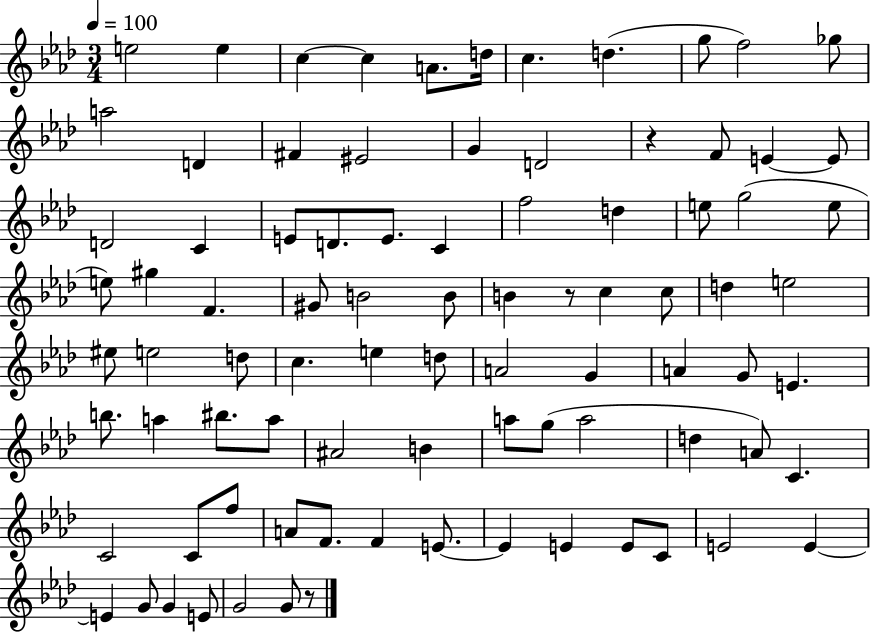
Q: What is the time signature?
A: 3/4